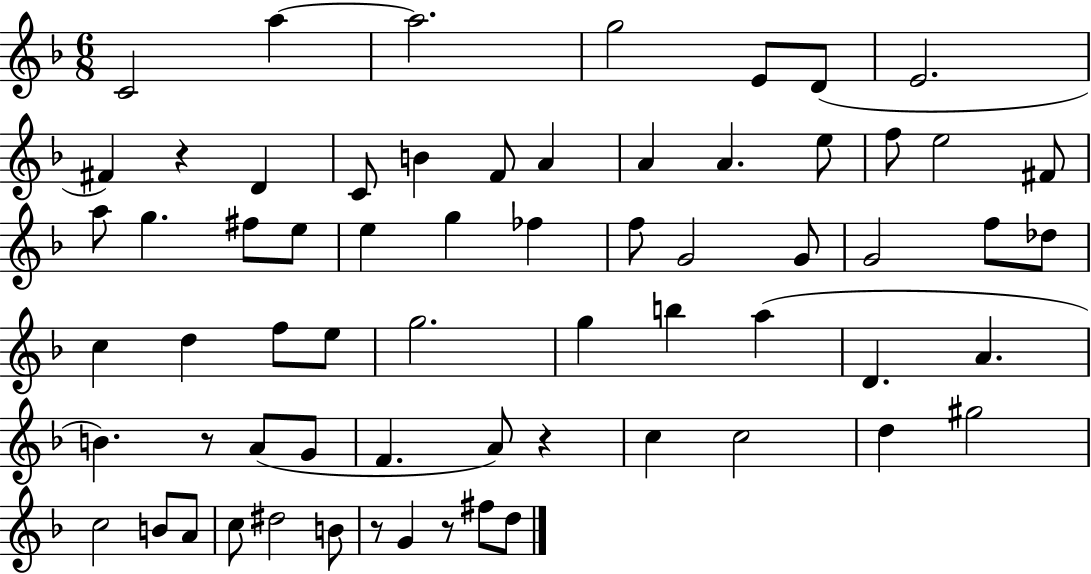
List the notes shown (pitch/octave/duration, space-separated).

C4/h A5/q A5/h. G5/h E4/e D4/e E4/h. F#4/q R/q D4/q C4/e B4/q F4/e A4/q A4/q A4/q. E5/e F5/e E5/h F#4/e A5/e G5/q. F#5/e E5/e E5/q G5/q Fb5/q F5/e G4/h G4/e G4/h F5/e Db5/e C5/q D5/q F5/e E5/e G5/h. G5/q B5/q A5/q D4/q. A4/q. B4/q. R/e A4/e G4/e F4/q. A4/e R/q C5/q C5/h D5/q G#5/h C5/h B4/e A4/e C5/e D#5/h B4/e R/e G4/q R/e F#5/e D5/e